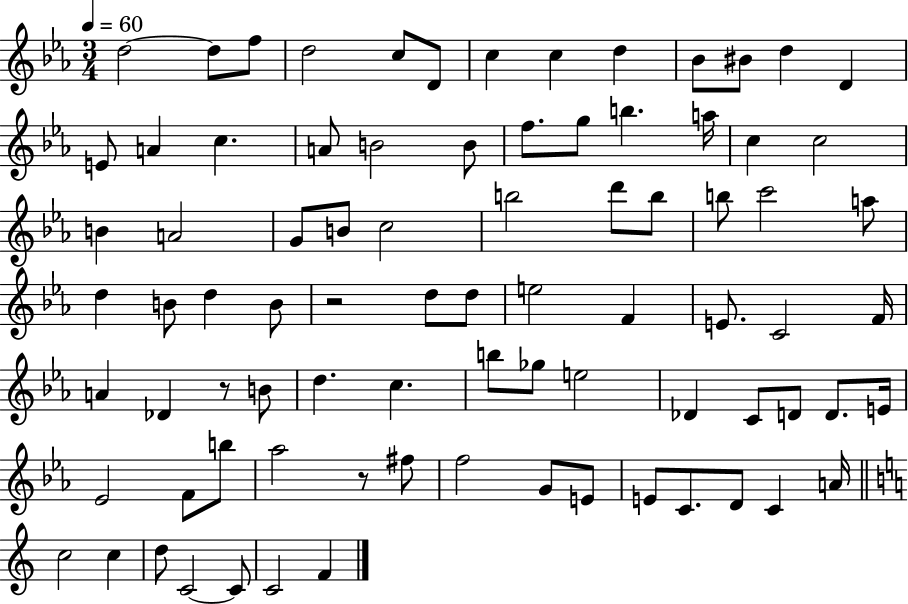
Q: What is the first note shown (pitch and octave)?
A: D5